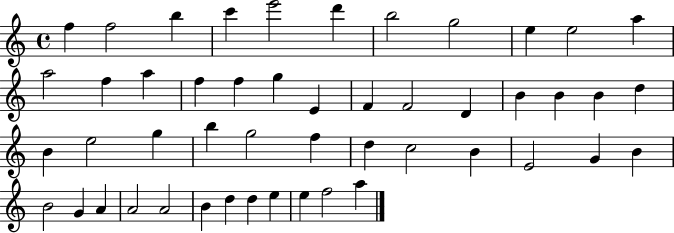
{
  \clef treble
  \time 4/4
  \defaultTimeSignature
  \key c \major
  f''4 f''2 b''4 | c'''4 e'''2 d'''4 | b''2 g''2 | e''4 e''2 a''4 | \break a''2 f''4 a''4 | f''4 f''4 g''4 e'4 | f'4 f'2 d'4 | b'4 b'4 b'4 d''4 | \break b'4 e''2 g''4 | b''4 g''2 f''4 | d''4 c''2 b'4 | e'2 g'4 b'4 | \break b'2 g'4 a'4 | a'2 a'2 | b'4 d''4 d''4 e''4 | e''4 f''2 a''4 | \break \bar "|."
}